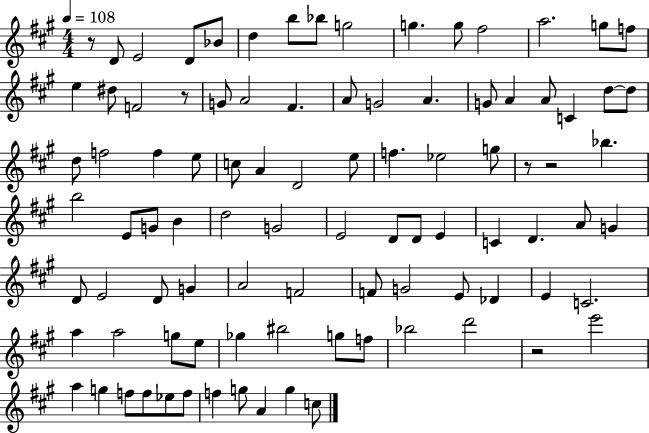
{
  \clef treble
  \numericTimeSignature
  \time 4/4
  \key a \major
  \tempo 4 = 108
  r8 d'8 e'2 d'8 bes'8 | d''4 b''8 bes''8 g''2 | g''4. g''8 fis''2 | a''2. g''8 f''8 | \break e''4 dis''8 f'2 r8 | g'8 a'2 fis'4. | a'8 g'2 a'4. | g'8 a'4 a'8 c'4 d''8~ d''8 | \break d''8 f''2 f''4 e''8 | c''8 a'4 d'2 e''8 | f''4. ees''2 g''8 | r8 r2 bes''4. | \break b''2 e'8 g'8 b'4 | d''2 g'2 | e'2 d'8 d'8 e'4 | c'4 d'4. a'8 g'4 | \break d'8 e'2 d'8 g'4 | a'2 f'2 | f'8 g'2 e'8 des'4 | e'4 c'2. | \break a''4 a''2 g''8 e''8 | ges''4 bis''2 g''8 f''8 | bes''2 d'''2 | r2 e'''2 | \break a''4 g''4 f''8 f''8 ees''8 f''8 | f''4 g''8 a'4 g''4 c''8 | \bar "|."
}